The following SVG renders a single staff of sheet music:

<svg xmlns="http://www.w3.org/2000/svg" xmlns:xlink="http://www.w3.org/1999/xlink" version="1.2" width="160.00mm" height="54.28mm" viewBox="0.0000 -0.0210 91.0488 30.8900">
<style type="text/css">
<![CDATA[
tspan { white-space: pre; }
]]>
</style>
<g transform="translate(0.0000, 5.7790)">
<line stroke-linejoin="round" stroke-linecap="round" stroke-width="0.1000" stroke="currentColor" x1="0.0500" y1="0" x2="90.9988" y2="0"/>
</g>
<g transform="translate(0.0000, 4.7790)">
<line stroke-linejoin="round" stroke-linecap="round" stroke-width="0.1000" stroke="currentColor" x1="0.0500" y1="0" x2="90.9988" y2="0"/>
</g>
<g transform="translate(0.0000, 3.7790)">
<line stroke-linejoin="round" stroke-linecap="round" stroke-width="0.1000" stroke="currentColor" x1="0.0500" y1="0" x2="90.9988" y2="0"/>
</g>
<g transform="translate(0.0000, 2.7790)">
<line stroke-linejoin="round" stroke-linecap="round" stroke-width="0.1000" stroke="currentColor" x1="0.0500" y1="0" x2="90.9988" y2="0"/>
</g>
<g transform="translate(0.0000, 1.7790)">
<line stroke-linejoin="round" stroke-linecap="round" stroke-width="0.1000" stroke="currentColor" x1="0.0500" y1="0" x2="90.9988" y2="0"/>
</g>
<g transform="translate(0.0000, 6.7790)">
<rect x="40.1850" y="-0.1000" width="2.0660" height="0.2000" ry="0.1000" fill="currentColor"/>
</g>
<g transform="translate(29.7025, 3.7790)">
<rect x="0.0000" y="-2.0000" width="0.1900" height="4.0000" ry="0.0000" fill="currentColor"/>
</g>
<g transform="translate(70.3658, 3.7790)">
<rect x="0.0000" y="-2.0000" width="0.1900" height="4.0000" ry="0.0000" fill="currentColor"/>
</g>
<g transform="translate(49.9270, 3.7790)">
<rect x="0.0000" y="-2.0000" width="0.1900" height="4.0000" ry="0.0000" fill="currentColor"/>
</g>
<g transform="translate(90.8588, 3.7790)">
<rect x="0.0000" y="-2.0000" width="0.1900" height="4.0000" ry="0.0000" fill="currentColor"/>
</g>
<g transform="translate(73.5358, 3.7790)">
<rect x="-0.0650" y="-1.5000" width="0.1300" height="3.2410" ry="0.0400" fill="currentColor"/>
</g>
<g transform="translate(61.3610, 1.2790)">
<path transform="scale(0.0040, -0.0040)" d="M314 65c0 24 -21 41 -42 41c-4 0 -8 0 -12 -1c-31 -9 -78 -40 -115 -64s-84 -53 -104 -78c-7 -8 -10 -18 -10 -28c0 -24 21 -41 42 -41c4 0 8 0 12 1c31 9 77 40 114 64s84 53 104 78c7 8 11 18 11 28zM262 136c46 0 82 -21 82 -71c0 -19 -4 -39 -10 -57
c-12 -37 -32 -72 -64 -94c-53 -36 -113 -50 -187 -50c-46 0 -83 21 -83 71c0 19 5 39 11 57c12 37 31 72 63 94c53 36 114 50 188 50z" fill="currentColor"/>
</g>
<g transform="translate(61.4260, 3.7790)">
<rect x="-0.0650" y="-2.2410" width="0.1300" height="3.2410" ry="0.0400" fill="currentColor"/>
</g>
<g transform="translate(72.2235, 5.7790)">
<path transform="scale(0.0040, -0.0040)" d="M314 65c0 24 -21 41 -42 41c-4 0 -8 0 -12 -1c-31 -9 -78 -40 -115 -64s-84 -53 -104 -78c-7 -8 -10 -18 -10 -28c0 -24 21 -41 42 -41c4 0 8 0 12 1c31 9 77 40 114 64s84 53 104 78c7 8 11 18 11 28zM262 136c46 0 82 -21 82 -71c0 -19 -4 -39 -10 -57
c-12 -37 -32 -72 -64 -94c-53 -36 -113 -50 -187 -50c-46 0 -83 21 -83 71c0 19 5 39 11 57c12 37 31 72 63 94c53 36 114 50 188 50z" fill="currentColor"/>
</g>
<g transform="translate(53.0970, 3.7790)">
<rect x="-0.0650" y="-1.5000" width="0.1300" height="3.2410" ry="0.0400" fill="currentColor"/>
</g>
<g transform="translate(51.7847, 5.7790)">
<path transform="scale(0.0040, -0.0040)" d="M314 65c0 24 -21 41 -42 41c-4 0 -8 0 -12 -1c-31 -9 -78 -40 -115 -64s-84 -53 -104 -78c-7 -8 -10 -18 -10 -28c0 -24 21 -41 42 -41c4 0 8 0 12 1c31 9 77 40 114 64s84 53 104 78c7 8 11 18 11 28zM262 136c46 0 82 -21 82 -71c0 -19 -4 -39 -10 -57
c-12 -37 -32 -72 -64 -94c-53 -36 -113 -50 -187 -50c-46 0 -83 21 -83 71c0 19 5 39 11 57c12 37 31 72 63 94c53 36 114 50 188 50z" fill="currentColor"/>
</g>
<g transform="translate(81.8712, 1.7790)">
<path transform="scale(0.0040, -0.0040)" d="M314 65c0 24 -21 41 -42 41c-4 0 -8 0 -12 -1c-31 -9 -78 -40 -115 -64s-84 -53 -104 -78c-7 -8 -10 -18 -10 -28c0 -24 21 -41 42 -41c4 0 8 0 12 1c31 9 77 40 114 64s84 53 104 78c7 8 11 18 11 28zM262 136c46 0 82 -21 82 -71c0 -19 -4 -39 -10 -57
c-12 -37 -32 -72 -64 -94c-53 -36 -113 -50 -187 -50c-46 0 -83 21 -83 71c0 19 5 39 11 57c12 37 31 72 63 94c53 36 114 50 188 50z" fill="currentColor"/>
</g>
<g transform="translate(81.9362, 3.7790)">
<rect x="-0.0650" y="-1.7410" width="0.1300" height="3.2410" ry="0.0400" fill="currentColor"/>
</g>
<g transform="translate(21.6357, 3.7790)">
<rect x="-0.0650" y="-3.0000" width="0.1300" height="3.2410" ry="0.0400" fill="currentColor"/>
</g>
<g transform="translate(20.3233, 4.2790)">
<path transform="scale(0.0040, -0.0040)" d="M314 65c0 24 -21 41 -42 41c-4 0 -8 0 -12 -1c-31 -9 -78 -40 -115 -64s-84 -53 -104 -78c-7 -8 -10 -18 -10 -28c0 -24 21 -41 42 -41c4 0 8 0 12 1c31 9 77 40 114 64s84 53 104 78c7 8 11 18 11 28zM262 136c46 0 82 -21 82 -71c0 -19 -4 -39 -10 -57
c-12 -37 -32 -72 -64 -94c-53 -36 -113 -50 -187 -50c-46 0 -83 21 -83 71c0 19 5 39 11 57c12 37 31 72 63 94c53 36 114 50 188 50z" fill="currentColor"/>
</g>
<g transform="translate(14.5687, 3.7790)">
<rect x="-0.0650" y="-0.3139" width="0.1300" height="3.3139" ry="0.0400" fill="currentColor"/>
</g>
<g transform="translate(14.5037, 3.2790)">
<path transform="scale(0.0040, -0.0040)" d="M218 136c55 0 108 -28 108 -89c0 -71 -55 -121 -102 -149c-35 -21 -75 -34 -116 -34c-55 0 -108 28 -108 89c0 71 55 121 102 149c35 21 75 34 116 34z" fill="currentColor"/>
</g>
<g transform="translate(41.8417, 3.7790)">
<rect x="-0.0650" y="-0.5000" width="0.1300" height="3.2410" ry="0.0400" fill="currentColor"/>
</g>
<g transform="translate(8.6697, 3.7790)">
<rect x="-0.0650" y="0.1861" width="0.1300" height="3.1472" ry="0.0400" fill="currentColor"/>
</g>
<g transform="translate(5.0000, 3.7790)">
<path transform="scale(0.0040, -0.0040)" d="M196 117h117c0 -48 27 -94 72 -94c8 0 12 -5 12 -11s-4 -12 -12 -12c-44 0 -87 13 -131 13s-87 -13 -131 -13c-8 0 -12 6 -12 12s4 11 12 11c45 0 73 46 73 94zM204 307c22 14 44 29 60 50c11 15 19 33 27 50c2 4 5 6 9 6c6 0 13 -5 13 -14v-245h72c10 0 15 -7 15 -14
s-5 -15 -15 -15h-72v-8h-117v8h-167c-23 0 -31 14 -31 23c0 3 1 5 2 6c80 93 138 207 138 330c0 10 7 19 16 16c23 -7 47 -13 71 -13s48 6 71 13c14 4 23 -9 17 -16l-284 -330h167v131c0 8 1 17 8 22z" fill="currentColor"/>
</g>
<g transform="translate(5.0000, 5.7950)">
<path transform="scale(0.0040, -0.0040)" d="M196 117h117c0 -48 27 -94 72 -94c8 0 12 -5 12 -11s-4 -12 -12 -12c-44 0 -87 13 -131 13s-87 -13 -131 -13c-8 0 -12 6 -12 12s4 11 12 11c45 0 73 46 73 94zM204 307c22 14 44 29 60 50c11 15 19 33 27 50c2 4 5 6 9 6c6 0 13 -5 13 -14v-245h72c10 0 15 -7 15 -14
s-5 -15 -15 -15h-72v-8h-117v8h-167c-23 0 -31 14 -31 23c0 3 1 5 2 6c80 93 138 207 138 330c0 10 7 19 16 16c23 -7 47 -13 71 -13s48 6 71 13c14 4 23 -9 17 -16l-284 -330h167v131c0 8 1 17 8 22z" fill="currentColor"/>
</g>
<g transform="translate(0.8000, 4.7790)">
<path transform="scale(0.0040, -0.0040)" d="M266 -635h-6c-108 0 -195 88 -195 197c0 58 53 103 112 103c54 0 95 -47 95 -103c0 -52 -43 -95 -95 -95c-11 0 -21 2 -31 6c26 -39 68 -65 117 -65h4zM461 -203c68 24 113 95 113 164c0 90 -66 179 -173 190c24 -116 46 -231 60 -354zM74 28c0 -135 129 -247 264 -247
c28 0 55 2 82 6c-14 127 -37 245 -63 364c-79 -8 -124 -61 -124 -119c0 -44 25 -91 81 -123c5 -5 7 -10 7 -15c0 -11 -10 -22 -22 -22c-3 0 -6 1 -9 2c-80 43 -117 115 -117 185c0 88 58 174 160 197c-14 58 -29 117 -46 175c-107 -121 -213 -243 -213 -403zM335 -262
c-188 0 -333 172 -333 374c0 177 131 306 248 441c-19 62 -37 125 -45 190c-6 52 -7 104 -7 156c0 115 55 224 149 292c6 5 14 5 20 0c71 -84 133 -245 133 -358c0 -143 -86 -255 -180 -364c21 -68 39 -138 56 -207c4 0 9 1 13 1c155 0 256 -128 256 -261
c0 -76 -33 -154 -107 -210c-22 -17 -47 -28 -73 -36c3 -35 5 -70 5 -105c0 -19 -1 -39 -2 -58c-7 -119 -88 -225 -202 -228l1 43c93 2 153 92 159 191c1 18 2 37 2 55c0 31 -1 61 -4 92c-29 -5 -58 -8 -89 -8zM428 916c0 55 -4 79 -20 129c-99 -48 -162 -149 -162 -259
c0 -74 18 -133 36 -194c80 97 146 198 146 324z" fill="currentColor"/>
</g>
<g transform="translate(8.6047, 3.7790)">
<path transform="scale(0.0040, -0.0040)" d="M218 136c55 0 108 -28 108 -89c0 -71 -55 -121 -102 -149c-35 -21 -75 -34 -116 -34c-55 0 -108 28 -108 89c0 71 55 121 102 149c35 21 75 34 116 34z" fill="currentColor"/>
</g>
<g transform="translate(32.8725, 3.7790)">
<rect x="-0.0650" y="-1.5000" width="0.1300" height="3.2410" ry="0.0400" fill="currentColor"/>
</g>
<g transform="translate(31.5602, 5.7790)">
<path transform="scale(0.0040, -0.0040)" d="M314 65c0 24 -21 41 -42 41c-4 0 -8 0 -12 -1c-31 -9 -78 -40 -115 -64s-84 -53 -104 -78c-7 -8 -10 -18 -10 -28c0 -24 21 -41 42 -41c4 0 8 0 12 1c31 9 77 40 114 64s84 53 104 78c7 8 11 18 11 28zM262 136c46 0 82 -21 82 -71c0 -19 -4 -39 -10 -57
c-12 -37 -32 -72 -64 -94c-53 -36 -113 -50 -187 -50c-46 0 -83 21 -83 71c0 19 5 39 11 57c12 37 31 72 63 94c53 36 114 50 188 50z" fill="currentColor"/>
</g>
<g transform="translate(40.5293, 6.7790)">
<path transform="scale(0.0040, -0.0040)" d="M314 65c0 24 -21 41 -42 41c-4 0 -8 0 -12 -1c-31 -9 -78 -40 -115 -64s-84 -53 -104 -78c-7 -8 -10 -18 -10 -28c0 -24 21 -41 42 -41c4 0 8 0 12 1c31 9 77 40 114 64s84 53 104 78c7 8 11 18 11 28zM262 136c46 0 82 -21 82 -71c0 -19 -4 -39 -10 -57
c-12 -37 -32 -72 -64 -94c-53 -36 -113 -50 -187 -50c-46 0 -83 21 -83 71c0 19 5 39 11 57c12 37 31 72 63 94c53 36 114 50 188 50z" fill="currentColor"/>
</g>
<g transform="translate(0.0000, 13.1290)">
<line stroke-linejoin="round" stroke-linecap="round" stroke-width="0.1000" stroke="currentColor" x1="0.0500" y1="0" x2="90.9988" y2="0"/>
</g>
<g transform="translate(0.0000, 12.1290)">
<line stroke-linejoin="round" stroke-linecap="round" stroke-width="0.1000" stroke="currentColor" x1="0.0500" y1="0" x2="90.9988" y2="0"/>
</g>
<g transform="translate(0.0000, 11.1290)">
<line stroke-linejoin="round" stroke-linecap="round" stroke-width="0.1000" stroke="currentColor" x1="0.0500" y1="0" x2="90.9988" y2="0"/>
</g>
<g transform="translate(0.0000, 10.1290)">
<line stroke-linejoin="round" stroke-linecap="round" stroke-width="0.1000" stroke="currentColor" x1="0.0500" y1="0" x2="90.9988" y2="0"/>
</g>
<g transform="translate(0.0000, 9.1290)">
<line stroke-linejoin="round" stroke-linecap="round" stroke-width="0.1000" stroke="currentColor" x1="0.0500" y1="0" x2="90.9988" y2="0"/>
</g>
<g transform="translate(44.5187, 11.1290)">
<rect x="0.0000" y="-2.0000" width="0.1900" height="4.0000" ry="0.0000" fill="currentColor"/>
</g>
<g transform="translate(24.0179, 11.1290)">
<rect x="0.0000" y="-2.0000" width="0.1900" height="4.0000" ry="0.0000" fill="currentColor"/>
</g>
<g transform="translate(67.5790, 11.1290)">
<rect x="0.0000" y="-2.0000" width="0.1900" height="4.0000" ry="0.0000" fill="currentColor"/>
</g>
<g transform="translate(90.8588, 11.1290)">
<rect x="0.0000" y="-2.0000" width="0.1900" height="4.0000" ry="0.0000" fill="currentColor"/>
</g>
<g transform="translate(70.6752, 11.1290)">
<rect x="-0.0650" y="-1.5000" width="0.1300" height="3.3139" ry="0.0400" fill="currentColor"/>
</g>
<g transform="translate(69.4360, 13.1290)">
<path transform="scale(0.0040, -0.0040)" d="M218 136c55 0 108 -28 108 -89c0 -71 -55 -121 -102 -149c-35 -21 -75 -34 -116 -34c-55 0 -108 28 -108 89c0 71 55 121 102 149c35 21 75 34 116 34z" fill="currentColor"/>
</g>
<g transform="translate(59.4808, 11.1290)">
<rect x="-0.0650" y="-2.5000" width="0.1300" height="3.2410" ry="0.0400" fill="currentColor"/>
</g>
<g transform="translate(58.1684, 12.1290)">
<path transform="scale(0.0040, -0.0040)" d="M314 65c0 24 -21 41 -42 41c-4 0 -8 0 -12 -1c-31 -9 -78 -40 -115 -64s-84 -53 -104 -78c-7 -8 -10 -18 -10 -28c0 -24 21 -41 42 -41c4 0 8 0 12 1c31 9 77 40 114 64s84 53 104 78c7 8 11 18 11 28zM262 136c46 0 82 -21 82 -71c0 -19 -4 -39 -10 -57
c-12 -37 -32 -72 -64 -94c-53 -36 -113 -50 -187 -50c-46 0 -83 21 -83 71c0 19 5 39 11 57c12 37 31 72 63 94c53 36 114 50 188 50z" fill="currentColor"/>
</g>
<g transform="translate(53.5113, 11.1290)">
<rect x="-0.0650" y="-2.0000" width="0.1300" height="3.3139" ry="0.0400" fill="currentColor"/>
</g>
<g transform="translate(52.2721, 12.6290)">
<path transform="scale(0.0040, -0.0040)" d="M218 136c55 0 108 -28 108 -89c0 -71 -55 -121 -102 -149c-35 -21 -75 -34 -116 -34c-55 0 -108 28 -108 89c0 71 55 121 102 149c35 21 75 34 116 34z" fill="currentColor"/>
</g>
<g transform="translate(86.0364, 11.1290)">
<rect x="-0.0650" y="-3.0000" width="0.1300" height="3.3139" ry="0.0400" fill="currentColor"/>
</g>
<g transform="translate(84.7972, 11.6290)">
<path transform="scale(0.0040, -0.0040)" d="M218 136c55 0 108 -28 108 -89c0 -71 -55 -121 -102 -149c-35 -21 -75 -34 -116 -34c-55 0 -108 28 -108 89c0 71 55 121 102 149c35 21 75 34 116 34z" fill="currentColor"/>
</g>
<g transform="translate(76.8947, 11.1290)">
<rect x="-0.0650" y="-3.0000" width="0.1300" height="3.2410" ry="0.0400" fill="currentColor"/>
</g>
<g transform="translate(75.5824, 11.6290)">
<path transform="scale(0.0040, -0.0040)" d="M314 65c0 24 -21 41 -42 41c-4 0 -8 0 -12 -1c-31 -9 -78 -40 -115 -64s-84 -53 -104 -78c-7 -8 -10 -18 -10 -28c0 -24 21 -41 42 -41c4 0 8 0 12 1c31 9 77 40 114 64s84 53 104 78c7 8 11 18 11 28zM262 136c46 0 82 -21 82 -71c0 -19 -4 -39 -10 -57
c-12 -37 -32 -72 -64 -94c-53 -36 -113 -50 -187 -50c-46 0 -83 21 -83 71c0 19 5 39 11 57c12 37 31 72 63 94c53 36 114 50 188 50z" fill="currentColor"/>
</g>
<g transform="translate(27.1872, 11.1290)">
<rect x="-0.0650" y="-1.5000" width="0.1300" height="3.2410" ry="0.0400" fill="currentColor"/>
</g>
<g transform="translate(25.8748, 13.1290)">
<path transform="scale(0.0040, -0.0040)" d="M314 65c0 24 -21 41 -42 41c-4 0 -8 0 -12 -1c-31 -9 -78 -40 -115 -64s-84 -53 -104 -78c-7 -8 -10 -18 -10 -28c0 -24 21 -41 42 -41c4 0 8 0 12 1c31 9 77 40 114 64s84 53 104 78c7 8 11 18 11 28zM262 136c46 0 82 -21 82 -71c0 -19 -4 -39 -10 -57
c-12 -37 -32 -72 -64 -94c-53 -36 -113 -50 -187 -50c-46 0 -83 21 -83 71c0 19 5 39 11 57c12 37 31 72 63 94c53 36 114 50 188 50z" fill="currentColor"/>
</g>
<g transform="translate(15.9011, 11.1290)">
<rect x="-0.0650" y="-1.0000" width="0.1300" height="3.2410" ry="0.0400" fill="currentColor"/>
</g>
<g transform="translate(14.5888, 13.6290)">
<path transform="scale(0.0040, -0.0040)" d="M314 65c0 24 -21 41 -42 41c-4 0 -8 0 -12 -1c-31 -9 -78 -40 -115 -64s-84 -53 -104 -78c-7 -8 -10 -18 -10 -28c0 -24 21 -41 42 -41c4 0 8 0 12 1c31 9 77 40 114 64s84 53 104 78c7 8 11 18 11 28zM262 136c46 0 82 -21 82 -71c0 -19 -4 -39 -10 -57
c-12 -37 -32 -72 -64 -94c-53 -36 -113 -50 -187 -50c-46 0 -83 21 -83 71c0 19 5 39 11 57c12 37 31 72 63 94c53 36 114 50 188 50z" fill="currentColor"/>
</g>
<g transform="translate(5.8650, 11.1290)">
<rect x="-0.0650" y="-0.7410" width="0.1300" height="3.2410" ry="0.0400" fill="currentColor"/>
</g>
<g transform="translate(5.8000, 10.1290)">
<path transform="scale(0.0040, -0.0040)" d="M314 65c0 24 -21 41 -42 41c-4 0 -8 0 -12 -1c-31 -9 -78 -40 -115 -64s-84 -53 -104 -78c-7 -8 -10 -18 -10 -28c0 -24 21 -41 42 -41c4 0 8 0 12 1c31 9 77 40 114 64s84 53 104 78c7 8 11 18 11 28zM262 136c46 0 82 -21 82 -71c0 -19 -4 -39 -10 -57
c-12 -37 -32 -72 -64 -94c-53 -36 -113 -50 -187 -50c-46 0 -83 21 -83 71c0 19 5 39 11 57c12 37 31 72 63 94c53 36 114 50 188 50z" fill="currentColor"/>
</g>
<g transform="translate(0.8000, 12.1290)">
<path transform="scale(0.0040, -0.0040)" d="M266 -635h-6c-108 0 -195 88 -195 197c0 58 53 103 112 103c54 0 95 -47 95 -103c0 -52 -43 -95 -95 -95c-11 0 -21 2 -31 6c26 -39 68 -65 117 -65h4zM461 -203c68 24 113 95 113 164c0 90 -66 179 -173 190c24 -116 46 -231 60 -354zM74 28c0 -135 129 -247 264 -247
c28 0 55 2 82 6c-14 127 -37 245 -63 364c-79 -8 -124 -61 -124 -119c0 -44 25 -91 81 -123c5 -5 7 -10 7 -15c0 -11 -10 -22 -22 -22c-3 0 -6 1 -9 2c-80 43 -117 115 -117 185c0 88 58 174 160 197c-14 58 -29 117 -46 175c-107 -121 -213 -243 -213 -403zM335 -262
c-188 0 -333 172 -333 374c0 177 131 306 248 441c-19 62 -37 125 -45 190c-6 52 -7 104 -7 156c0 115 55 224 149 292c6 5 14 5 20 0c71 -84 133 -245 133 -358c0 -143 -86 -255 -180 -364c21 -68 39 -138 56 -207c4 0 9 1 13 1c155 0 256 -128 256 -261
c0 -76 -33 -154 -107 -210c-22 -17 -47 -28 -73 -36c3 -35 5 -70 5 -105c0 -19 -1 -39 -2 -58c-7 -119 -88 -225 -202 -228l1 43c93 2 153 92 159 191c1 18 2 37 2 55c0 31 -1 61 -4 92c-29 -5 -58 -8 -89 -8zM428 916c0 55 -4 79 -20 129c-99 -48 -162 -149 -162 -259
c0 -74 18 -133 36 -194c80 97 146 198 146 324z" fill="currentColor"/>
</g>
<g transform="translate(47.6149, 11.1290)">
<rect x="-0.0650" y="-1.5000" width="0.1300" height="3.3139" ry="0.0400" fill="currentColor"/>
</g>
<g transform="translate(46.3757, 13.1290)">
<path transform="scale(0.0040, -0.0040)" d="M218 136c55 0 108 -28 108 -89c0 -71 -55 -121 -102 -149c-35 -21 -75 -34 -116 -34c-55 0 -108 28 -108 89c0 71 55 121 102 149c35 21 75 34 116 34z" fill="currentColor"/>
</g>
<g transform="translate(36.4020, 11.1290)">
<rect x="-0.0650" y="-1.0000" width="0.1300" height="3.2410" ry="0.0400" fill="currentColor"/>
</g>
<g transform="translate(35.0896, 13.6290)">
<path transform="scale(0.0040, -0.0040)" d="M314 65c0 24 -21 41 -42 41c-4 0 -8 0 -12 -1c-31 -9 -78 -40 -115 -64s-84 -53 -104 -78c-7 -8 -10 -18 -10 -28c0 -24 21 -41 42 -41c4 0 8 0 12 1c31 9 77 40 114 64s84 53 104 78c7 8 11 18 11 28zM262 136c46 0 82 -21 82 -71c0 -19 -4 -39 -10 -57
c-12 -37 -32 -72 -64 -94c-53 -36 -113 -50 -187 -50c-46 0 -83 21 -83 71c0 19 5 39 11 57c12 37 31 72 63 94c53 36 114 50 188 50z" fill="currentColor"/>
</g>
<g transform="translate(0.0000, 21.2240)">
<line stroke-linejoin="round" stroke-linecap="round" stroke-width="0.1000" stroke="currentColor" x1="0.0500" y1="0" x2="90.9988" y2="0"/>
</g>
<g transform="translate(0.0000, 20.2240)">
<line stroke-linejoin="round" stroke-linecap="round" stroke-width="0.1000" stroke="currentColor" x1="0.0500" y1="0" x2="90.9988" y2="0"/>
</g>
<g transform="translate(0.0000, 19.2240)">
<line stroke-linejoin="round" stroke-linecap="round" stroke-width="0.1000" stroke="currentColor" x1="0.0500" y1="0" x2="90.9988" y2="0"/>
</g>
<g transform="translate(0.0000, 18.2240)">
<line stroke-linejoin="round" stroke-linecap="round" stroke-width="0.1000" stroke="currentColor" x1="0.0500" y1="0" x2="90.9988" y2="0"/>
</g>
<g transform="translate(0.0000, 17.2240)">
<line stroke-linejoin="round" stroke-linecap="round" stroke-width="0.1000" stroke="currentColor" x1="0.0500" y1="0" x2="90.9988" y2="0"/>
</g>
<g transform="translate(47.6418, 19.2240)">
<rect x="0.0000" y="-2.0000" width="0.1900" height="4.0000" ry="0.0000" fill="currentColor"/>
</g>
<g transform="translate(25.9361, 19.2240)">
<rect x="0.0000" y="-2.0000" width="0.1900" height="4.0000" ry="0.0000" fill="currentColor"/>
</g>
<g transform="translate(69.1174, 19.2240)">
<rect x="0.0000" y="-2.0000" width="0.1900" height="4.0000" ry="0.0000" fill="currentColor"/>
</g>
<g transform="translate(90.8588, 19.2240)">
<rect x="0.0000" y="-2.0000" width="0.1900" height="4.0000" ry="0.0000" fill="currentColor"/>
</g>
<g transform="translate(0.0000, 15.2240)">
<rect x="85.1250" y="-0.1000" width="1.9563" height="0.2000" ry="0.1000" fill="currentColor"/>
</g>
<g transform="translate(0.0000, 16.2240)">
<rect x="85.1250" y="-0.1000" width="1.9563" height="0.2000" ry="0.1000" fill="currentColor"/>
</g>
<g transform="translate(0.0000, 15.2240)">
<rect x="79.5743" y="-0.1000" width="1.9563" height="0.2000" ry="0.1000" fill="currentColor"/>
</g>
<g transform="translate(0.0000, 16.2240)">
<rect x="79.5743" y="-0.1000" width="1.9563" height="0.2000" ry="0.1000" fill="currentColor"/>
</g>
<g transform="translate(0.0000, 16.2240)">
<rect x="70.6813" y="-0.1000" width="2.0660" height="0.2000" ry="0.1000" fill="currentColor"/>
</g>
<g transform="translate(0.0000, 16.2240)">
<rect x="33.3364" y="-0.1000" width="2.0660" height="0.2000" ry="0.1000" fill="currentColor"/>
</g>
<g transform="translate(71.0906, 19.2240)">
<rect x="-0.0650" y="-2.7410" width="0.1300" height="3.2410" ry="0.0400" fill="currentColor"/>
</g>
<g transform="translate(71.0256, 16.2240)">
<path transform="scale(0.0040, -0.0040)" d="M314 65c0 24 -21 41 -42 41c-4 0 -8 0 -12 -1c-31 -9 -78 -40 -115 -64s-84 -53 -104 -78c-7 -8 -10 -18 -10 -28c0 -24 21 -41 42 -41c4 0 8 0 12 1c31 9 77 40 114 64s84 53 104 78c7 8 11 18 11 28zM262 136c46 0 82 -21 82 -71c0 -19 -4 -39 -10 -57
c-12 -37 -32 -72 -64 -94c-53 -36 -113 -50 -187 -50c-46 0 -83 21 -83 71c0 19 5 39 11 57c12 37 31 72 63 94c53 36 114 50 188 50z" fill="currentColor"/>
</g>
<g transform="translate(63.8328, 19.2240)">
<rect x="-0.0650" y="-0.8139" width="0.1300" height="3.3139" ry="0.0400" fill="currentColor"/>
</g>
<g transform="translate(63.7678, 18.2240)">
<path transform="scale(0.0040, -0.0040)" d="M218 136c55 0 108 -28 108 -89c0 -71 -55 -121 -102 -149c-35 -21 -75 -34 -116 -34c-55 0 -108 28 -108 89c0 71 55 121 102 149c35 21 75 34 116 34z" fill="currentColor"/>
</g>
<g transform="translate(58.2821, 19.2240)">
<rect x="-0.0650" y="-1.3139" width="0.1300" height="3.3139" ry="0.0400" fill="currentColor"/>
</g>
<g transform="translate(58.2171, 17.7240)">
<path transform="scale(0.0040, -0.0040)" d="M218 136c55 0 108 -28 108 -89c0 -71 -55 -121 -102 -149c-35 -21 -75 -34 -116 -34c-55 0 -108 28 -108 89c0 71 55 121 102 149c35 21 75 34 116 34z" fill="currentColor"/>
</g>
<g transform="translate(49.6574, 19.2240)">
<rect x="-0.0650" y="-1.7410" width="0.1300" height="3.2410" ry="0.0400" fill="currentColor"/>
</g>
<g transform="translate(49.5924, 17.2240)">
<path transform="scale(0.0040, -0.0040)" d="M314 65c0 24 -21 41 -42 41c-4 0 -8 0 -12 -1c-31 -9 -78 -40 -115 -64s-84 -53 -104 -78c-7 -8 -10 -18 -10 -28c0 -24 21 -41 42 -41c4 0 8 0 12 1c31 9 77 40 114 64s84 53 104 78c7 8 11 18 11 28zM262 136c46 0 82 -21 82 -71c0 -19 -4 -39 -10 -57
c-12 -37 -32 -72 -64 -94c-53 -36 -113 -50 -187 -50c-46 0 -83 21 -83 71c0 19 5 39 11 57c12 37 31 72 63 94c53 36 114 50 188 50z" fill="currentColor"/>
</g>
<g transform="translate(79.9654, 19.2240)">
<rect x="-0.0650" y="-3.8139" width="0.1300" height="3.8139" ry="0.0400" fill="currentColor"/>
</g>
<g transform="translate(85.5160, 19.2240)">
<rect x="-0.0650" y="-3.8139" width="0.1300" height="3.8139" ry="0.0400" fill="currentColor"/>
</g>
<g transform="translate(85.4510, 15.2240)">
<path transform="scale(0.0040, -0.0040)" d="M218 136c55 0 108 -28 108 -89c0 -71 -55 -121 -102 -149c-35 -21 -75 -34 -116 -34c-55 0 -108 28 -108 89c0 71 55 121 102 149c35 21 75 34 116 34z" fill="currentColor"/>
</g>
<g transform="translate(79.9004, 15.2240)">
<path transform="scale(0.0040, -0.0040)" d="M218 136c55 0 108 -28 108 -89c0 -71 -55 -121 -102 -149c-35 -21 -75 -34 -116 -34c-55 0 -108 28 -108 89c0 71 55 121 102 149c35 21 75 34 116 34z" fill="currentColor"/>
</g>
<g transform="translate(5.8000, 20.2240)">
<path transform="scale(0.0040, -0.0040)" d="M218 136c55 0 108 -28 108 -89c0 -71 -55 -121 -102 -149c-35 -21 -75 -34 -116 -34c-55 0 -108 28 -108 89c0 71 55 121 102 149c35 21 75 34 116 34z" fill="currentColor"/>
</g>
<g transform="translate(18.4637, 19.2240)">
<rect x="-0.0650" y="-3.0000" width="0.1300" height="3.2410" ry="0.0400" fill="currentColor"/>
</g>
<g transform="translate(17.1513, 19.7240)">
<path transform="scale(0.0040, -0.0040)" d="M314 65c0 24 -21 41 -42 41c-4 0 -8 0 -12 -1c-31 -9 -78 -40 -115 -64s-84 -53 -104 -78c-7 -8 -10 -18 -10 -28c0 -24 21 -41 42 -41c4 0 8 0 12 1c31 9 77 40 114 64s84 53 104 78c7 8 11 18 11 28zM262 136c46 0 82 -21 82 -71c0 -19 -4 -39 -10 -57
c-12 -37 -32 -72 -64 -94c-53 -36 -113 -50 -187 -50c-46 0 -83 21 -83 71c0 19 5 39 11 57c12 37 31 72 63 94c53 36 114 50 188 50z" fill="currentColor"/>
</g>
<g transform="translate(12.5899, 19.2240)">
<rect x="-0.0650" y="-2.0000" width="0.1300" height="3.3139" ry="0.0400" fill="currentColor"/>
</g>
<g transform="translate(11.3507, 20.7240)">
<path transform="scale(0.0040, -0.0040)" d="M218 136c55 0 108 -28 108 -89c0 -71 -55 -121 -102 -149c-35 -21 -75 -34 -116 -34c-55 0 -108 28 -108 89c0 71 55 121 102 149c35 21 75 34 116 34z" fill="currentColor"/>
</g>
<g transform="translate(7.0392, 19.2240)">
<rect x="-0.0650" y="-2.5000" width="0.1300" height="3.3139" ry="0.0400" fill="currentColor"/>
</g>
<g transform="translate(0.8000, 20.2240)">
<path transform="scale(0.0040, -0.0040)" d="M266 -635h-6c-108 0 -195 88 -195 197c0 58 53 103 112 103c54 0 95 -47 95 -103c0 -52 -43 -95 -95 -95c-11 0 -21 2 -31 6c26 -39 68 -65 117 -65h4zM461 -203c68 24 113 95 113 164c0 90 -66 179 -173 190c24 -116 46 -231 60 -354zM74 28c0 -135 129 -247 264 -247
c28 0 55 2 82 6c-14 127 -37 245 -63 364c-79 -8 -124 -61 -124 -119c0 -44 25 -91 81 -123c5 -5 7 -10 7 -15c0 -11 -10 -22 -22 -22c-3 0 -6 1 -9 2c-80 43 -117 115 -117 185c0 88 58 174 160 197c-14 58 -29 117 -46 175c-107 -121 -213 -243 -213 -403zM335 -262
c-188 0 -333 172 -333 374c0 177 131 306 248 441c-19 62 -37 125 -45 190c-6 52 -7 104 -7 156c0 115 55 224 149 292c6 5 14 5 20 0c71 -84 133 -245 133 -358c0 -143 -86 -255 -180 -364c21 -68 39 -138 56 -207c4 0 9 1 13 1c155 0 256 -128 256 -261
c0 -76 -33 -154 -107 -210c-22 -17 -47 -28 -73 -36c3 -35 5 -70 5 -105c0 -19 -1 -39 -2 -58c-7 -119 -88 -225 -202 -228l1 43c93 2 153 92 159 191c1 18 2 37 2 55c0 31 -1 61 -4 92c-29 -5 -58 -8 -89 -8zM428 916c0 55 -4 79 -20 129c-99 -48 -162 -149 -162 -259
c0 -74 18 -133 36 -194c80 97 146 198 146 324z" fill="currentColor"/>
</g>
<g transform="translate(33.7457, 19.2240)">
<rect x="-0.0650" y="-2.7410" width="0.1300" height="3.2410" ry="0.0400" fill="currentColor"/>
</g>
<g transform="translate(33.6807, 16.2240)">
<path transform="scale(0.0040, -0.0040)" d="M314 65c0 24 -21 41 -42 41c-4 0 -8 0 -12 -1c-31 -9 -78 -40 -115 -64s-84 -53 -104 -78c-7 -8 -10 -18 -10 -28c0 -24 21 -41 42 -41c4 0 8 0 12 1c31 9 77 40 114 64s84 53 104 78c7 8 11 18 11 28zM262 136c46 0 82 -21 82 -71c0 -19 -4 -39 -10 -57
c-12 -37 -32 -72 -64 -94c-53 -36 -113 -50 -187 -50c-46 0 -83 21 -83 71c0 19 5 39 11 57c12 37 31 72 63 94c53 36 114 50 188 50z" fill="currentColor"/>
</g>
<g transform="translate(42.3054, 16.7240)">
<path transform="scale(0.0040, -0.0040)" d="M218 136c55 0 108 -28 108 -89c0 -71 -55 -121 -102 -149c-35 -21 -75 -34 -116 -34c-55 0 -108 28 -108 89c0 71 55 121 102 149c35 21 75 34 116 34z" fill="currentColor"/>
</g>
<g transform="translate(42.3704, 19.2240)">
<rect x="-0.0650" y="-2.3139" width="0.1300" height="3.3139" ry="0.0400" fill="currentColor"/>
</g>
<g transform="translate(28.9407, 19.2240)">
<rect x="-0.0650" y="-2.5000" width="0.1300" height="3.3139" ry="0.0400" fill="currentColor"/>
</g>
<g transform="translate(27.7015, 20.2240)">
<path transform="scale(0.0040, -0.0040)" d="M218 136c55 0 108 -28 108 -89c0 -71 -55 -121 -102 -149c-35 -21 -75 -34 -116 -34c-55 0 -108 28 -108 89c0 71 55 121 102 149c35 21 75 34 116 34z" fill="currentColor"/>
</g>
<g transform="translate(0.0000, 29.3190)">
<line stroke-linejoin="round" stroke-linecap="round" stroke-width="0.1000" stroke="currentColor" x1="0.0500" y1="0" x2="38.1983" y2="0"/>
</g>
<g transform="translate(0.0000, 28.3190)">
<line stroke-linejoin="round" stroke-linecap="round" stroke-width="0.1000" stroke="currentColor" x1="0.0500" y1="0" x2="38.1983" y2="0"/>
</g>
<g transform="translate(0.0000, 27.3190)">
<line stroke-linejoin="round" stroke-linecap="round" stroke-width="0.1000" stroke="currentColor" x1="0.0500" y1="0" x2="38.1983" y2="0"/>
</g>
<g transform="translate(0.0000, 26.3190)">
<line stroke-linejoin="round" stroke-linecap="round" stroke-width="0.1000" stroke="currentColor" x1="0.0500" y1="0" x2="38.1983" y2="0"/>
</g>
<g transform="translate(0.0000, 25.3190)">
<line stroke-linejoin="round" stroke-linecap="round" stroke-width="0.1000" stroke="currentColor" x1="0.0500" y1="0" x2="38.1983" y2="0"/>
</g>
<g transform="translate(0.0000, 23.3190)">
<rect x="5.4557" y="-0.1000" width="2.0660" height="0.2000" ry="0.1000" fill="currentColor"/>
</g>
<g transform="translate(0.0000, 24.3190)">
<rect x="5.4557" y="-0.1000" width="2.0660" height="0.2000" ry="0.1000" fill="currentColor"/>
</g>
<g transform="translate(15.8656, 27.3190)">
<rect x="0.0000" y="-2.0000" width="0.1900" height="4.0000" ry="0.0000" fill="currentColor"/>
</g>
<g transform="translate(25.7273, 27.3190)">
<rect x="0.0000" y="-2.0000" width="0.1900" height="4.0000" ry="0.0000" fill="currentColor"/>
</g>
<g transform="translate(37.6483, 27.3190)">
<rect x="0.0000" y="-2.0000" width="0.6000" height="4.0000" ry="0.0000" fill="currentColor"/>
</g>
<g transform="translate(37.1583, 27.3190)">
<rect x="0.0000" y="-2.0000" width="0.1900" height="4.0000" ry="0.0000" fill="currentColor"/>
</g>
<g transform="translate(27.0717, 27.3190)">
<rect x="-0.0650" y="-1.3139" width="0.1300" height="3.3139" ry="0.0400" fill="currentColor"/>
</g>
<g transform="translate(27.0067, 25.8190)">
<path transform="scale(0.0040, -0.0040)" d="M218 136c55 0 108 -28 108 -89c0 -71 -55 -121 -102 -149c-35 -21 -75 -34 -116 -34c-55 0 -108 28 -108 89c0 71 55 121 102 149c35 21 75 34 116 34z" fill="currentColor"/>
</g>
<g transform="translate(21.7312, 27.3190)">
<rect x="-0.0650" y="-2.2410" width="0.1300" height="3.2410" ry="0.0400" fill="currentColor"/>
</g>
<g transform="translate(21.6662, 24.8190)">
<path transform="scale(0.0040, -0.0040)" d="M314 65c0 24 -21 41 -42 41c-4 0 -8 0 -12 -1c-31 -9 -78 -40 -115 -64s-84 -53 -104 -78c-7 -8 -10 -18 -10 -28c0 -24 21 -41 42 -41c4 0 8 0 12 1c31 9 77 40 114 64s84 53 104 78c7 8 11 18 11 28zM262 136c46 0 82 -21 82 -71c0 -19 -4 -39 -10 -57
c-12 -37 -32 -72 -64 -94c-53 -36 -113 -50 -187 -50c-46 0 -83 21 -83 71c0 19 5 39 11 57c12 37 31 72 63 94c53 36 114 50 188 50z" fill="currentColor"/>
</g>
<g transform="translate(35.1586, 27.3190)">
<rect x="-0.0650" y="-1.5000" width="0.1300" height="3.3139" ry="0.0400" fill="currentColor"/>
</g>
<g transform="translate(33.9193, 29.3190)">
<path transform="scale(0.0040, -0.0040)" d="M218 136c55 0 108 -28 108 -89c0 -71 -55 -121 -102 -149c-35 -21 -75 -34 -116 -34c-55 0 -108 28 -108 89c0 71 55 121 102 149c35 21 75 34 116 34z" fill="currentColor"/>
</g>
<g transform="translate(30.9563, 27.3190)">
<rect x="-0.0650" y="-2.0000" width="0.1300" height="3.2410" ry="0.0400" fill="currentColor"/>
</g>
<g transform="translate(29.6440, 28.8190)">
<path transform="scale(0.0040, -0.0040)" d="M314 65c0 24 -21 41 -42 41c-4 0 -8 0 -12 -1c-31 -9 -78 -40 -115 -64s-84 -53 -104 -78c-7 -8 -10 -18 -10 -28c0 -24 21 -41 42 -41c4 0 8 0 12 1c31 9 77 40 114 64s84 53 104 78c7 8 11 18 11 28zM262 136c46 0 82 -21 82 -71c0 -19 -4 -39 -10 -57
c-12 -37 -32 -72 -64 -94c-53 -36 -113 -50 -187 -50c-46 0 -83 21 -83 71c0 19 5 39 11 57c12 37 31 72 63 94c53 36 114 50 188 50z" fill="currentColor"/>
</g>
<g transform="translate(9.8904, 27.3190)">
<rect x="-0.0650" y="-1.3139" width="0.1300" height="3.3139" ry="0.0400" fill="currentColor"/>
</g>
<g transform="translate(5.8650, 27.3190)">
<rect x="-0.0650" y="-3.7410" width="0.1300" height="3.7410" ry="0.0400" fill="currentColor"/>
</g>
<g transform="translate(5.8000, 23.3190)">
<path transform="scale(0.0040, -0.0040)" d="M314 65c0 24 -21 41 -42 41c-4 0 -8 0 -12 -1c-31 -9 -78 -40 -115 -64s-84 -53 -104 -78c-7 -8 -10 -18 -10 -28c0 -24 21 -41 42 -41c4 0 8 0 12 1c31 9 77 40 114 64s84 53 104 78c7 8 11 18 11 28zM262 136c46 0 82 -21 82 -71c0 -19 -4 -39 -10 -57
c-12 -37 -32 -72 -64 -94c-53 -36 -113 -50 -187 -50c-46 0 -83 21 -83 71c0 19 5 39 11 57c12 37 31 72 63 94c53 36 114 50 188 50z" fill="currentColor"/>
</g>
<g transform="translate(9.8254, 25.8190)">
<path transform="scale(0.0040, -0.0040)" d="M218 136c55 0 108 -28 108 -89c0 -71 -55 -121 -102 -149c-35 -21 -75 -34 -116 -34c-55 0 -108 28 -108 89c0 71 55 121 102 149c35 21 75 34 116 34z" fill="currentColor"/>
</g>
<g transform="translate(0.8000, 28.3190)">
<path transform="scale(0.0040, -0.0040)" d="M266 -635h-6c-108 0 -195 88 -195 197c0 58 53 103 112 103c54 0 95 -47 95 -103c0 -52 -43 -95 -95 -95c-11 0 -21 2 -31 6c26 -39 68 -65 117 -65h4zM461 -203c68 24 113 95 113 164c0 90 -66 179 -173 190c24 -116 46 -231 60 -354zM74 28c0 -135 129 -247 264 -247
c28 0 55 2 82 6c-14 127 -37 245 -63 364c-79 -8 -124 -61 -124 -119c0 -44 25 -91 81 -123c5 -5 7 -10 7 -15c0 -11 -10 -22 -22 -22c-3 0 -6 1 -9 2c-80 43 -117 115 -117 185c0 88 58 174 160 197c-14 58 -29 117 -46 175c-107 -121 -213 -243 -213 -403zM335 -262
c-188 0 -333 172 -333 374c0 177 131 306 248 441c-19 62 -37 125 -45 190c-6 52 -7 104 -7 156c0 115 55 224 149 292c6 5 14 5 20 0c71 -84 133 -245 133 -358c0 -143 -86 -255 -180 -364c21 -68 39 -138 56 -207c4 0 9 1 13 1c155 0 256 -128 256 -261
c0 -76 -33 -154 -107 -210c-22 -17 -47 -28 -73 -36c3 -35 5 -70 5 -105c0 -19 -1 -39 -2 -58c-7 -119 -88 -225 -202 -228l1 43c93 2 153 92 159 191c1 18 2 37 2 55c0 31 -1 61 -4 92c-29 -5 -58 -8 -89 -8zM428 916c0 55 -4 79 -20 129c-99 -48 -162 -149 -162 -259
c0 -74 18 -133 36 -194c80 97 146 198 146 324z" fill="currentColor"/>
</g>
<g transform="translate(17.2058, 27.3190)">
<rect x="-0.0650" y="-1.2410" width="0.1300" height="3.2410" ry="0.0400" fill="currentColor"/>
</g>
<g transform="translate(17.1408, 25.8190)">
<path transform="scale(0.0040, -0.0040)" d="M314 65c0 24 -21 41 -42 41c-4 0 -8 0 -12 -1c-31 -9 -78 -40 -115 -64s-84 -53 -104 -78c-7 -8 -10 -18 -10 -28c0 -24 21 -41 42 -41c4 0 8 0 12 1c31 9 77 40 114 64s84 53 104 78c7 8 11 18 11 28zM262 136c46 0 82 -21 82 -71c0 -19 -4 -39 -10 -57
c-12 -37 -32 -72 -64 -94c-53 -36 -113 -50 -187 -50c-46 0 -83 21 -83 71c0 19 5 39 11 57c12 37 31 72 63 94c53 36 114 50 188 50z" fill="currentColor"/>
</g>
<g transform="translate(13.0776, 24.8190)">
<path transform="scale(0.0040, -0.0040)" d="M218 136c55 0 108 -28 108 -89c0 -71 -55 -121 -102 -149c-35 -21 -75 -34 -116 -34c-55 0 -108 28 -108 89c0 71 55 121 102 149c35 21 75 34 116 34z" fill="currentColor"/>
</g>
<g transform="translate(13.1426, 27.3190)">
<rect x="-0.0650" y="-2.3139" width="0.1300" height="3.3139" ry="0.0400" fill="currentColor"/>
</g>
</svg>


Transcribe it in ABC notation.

X:1
T:
M:4/4
L:1/8
K:C
B2 c2 A4 | E4 C4 | E4 g4 | E4 f4 |
d4 D4 | E4 D4 | E2 F2 G4 | E2 A4 A2 |
G2 F2 A4 | G2 a4 g2 | f4 e2 d2 | a4 c'2 c'2 |
c'4 e2 g2 | e4 g4 | e2 F4 E2 |]